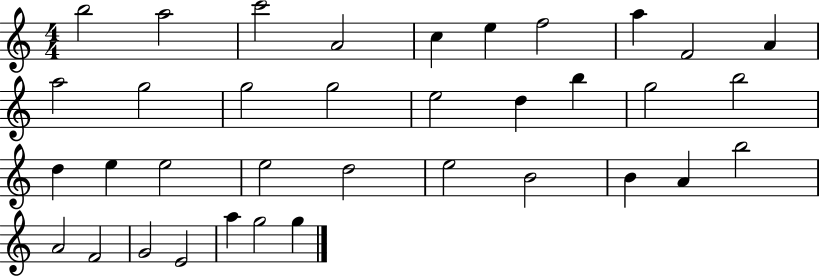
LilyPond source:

{
  \clef treble
  \numericTimeSignature
  \time 4/4
  \key c \major
  b''2 a''2 | c'''2 a'2 | c''4 e''4 f''2 | a''4 f'2 a'4 | \break a''2 g''2 | g''2 g''2 | e''2 d''4 b''4 | g''2 b''2 | \break d''4 e''4 e''2 | e''2 d''2 | e''2 b'2 | b'4 a'4 b''2 | \break a'2 f'2 | g'2 e'2 | a''4 g''2 g''4 | \bar "|."
}